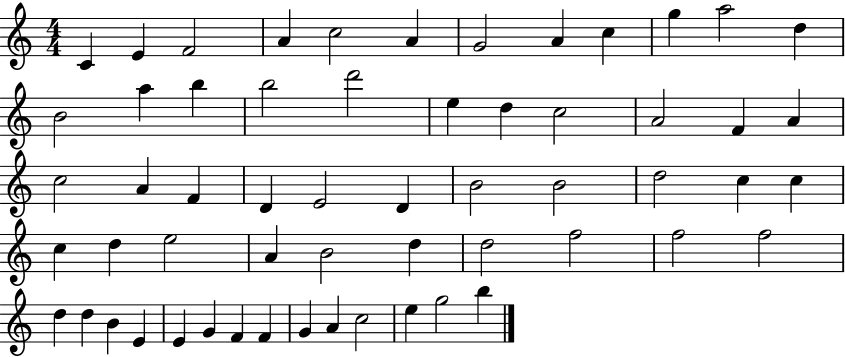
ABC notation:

X:1
T:
M:4/4
L:1/8
K:C
C2 E2 F4 | A2 c4 A2 | G4 A2 c2 | g2 a4 d2 |
B4 a2 b2 | b4 d'4 | e2 d2 c4 | A4 F2 A2 |
c4 A2 F2 | D2 E4 D2 | B4 B4 | d4 c2 c2 |
c2 d2 e4 | A2 B4 d2 | d4 f4 | f4 f4 |
d2 d2 B2 E2 | E2 G2 F2 F2 | G2 A2 c4 | e2 g4 b2 |]